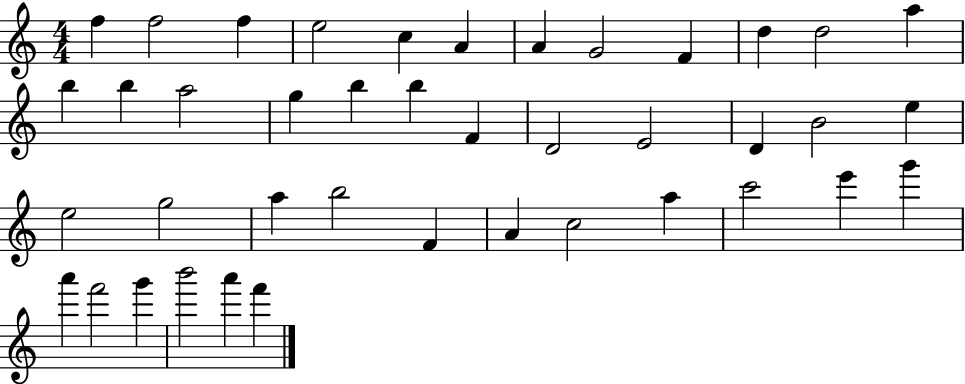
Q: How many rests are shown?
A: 0